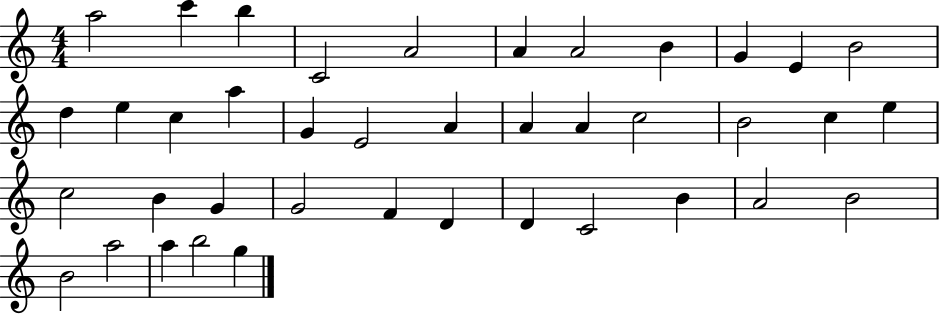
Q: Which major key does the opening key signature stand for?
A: C major